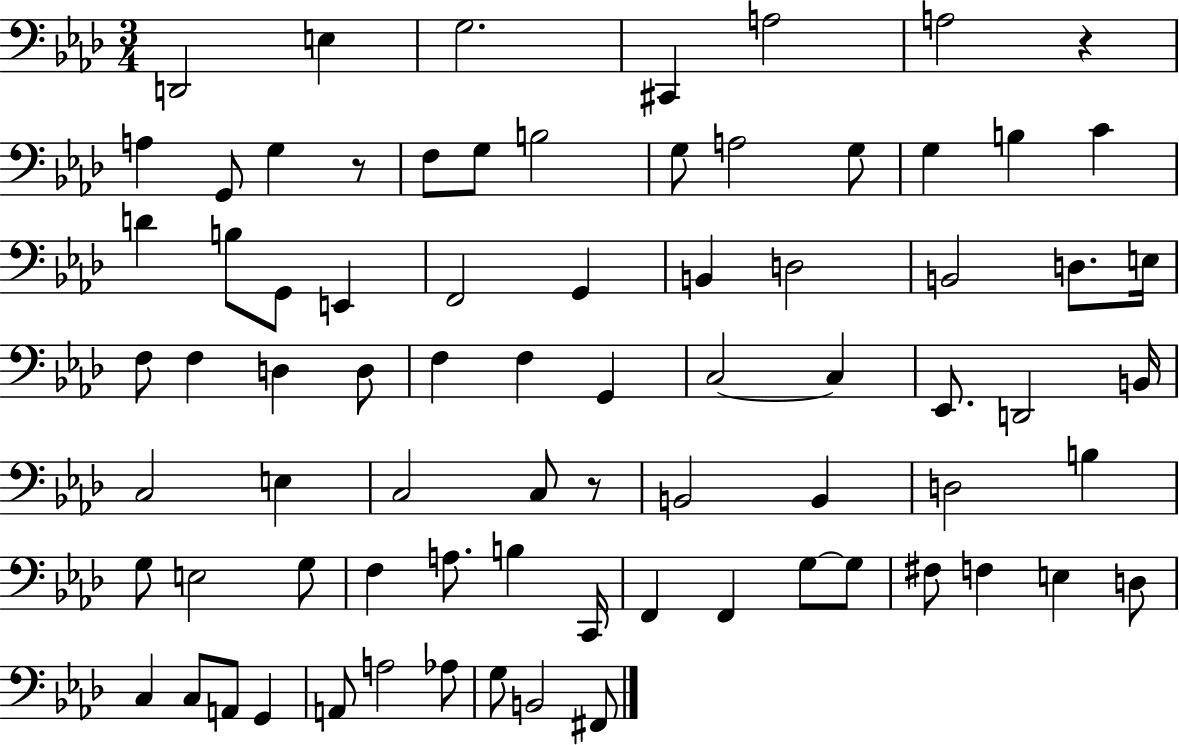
{
  \clef bass
  \numericTimeSignature
  \time 3/4
  \key aes \major
  d,2 e4 | g2. | cis,4 a2 | a2 r4 | \break a4 g,8 g4 r8 | f8 g8 b2 | g8 a2 g8 | g4 b4 c'4 | \break d'4 b8 g,8 e,4 | f,2 g,4 | b,4 d2 | b,2 d8. e16 | \break f8 f4 d4 d8 | f4 f4 g,4 | c2~ c4 | ees,8. d,2 b,16 | \break c2 e4 | c2 c8 r8 | b,2 b,4 | d2 b4 | \break g8 e2 g8 | f4 a8. b4 c,16 | f,4 f,4 g8~ g8 | fis8 f4 e4 d8 | \break c4 c8 a,8 g,4 | a,8 a2 aes8 | g8 b,2 fis,8 | \bar "|."
}